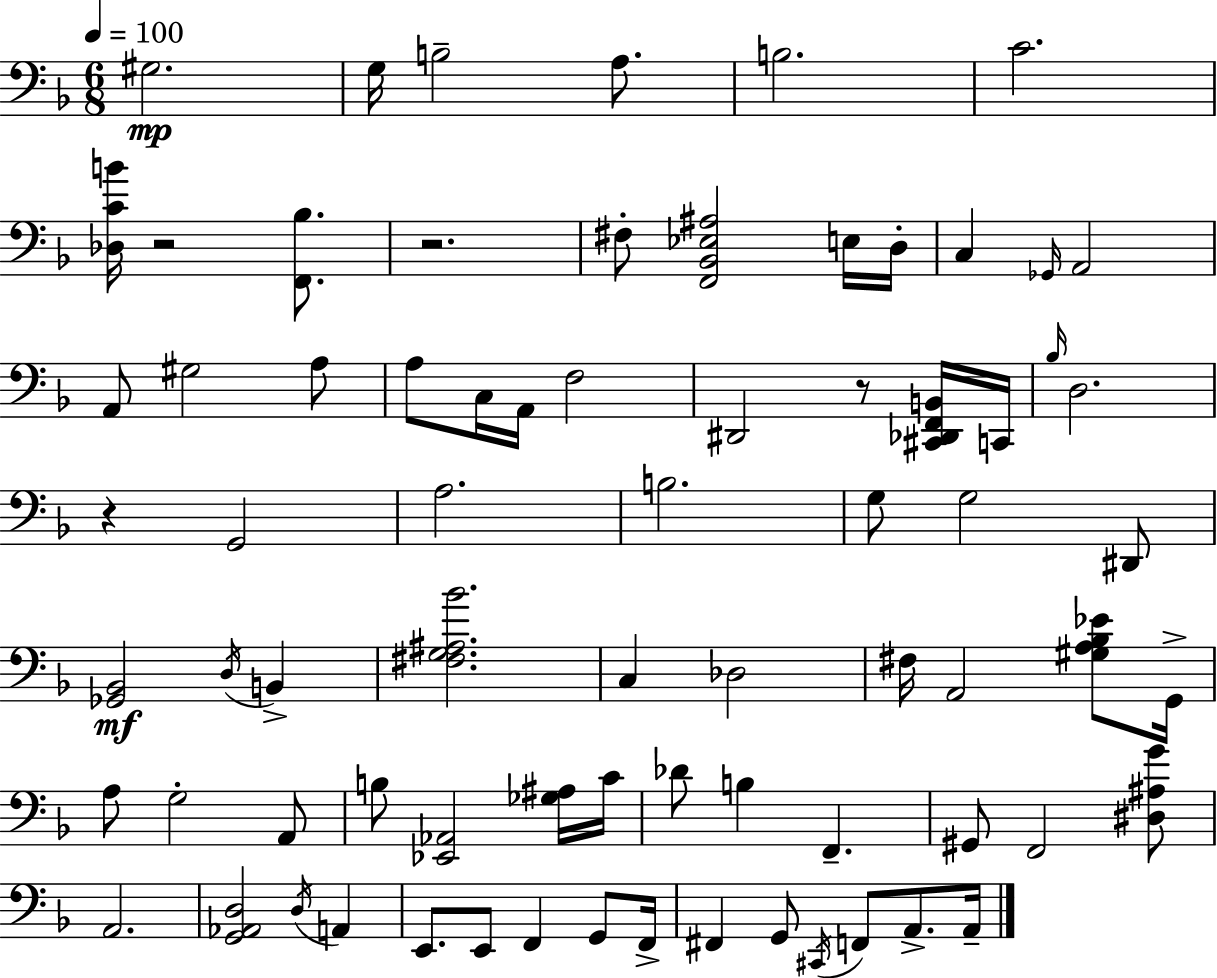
{
  \clef bass
  \numericTimeSignature
  \time 6/8
  \key f \major
  \tempo 4 = 100
  gis2.\mp | g16 b2-- a8. | b2. | c'2. | \break <des c' b'>16 r2 <f, bes>8. | r2. | fis8-. <f, bes, ees ais>2 e16 d16-. | c4 \grace { ges,16 } a,2 | \break a,8 gis2 a8 | a8 c16 a,16 f2 | dis,2 r8 <cis, des, f, b,>16 c,16 | \grace { bes16 } d2. | \break r4 g,2 | a2. | b2. | g8 g2 dis,8 | \break <ges, bes,>2\mf \acciaccatura { d16 } b,4-> | <fis g ais bes'>2. | c4 des2 | fis16 a,2 <gis a bes ees'>8 g,16-> | \break a8 g2-. a,8 | b8 <ees, aes,>2 <ges ais>16 c'16 | des'8 b4 f,4.-- | gis,8 f,2 <dis ais g'>8 | \break a,2. | <g, aes, d>2 \acciaccatura { d16 } a,4 | e,8. e,8 f,4 g,8 f,16-> | fis,4 g,8 \acciaccatura { cis,16 } f,8 a,8.-> a,16-- | \break \bar "|."
}